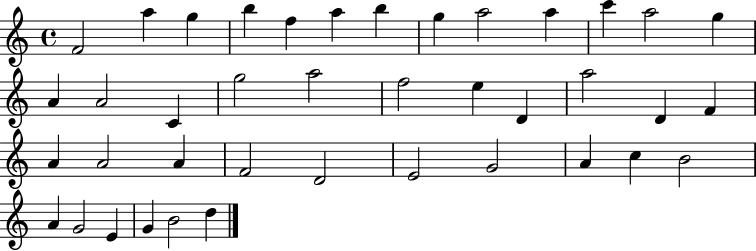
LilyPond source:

{
  \clef treble
  \time 4/4
  \defaultTimeSignature
  \key c \major
  f'2 a''4 g''4 | b''4 f''4 a''4 b''4 | g''4 a''2 a''4 | c'''4 a''2 g''4 | \break a'4 a'2 c'4 | g''2 a''2 | f''2 e''4 d'4 | a''2 d'4 f'4 | \break a'4 a'2 a'4 | f'2 d'2 | e'2 g'2 | a'4 c''4 b'2 | \break a'4 g'2 e'4 | g'4 b'2 d''4 | \bar "|."
}